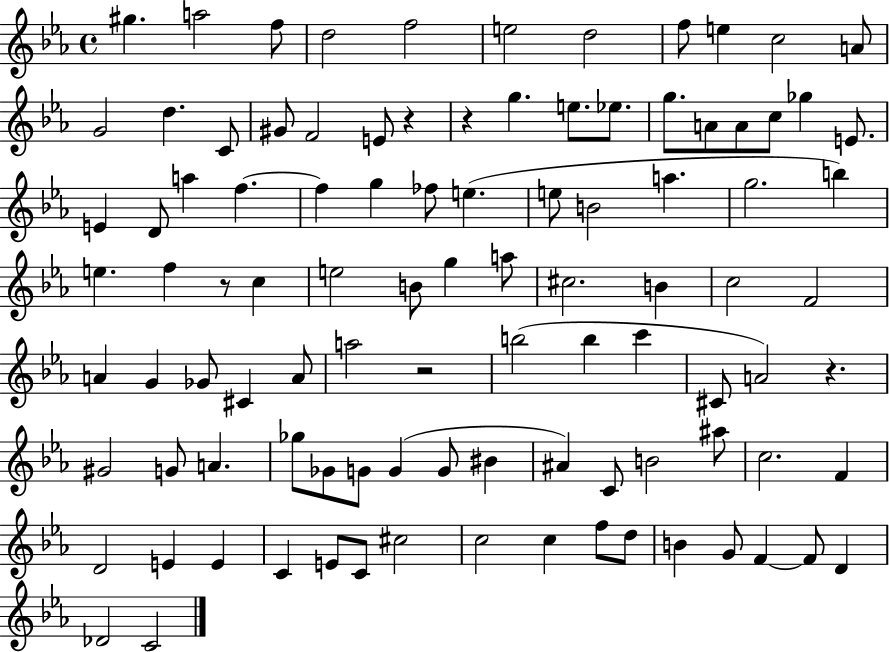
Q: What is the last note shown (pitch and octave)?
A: C4